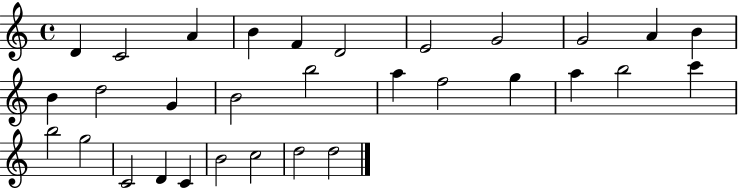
{
  \clef treble
  \time 4/4
  \defaultTimeSignature
  \key c \major
  d'4 c'2 a'4 | b'4 f'4 d'2 | e'2 g'2 | g'2 a'4 b'4 | \break b'4 d''2 g'4 | b'2 b''2 | a''4 f''2 g''4 | a''4 b''2 c'''4 | \break b''2 g''2 | c'2 d'4 c'4 | b'2 c''2 | d''2 d''2 | \break \bar "|."
}